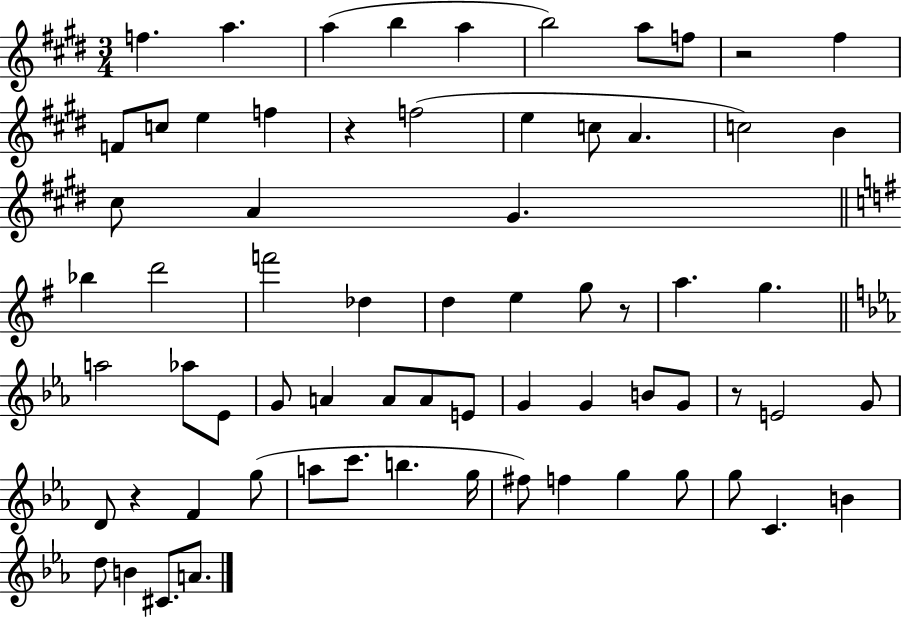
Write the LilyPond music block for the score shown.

{
  \clef treble
  \numericTimeSignature
  \time 3/4
  \key e \major
  f''4. a''4. | a''4( b''4 a''4 | b''2) a''8 f''8 | r2 fis''4 | \break f'8 c''8 e''4 f''4 | r4 f''2( | e''4 c''8 a'4. | c''2) b'4 | \break cis''8 a'4 gis'4. | \bar "||" \break \key g \major bes''4 d'''2 | f'''2 des''4 | d''4 e''4 g''8 r8 | a''4. g''4. | \break \bar "||" \break \key ees \major a''2 aes''8 ees'8 | g'8 a'4 a'8 a'8 e'8 | g'4 g'4 b'8 g'8 | r8 e'2 g'8 | \break d'8 r4 f'4 g''8( | a''8 c'''8. b''4. g''16 | fis''8) f''4 g''4 g''8 | g''8 c'4. b'4 | \break d''8 b'4 cis'8. a'8. | \bar "|."
}